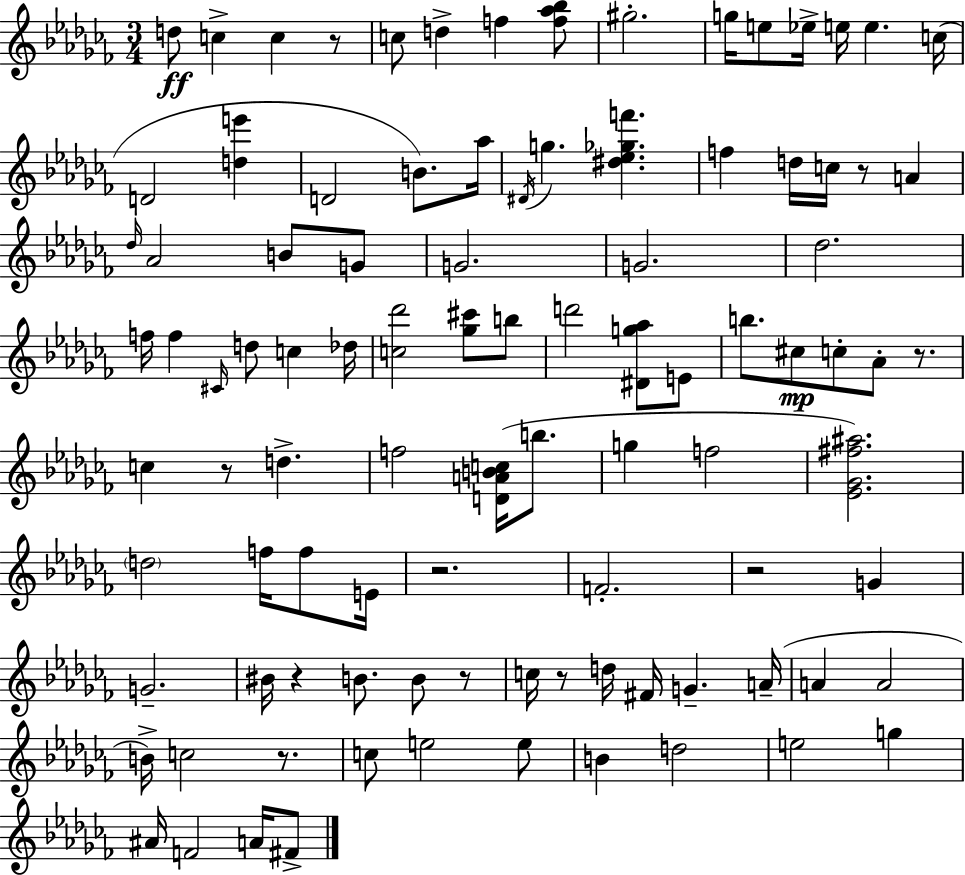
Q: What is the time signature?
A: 3/4